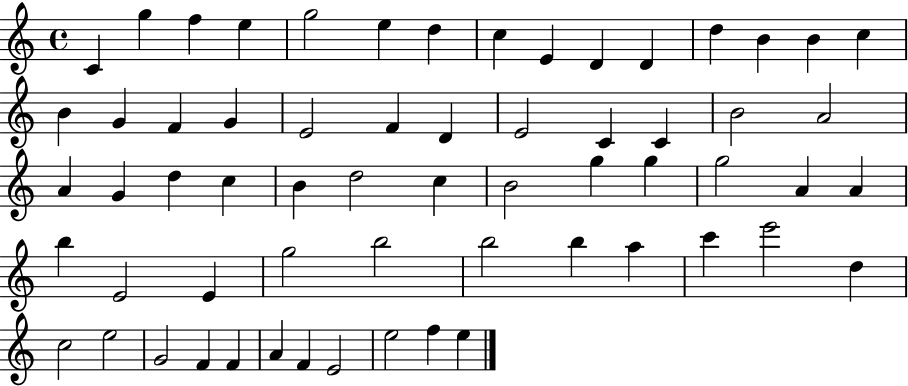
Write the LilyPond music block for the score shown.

{
  \clef treble
  \time 4/4
  \defaultTimeSignature
  \key c \major
  c'4 g''4 f''4 e''4 | g''2 e''4 d''4 | c''4 e'4 d'4 d'4 | d''4 b'4 b'4 c''4 | \break b'4 g'4 f'4 g'4 | e'2 f'4 d'4 | e'2 c'4 c'4 | b'2 a'2 | \break a'4 g'4 d''4 c''4 | b'4 d''2 c''4 | b'2 g''4 g''4 | g''2 a'4 a'4 | \break b''4 e'2 e'4 | g''2 b''2 | b''2 b''4 a''4 | c'''4 e'''2 d''4 | \break c''2 e''2 | g'2 f'4 f'4 | a'4 f'4 e'2 | e''2 f''4 e''4 | \break \bar "|."
}